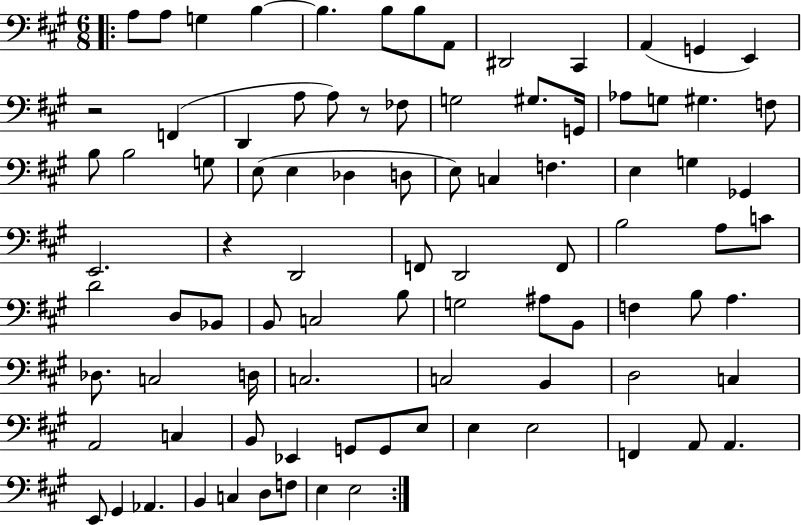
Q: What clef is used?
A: bass